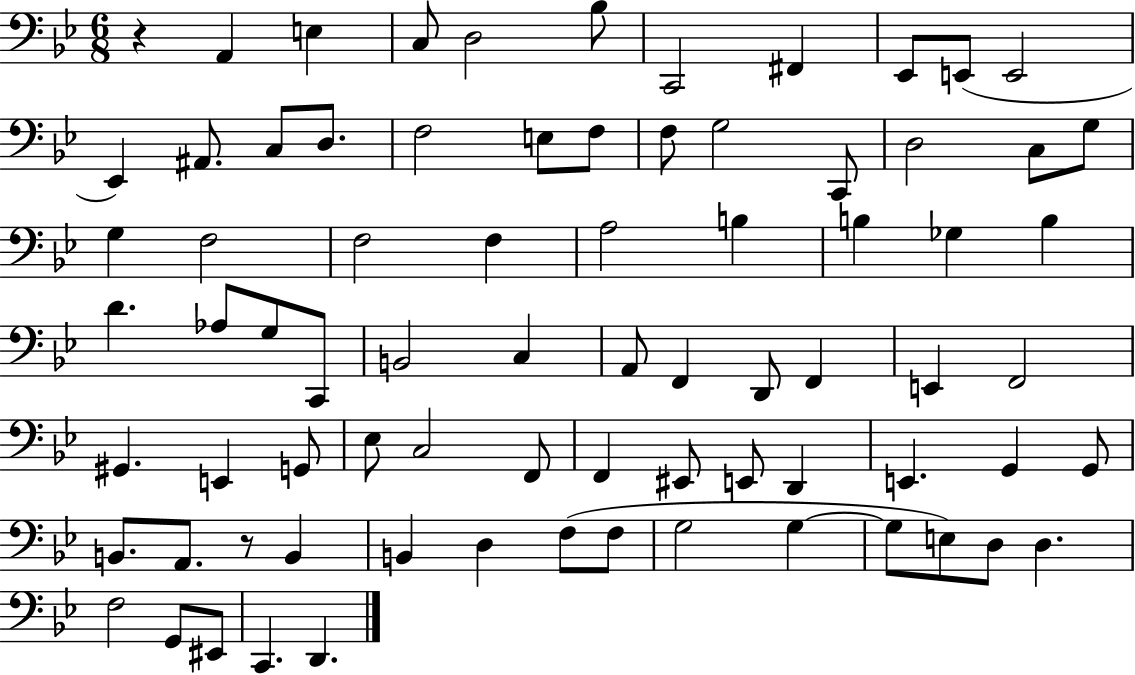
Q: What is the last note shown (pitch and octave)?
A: D2